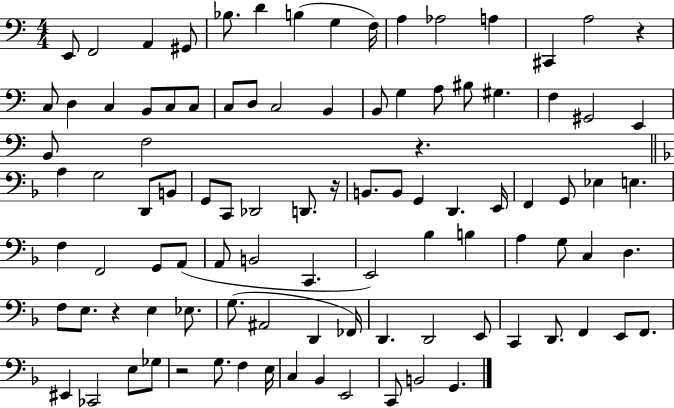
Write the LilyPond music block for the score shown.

{
  \clef bass
  \numericTimeSignature
  \time 4/4
  \key c \major
  e,8 f,2 a,4 gis,8 | bes8. d'4 b4( g4 f16) | a4 aes2 a4 | cis,4 a2 r4 | \break c8 d4 c4 b,8 c8 c8 | c8 d8 c2 b,4 | b,8 g4 a8 bis8 gis4. | f4 gis,2 e,4 | \break b,8 f2 r4. | \bar "||" \break \key d \minor a4 g2 d,8 b,8 | g,8 c,8 des,2 d,8. r16 | b,8. b,8 g,4 d,4. e,16 | f,4 g,8 ees4 e4. | \break f4 f,2 g,8 a,8( | a,8 b,2 c,4. | e,2) bes4 b4 | a4 g8 c4 d4. | \break f8 e8. r4 e4 ees8. | g8.( ais,2 d,4 fes,16) | d,4. d,2 e,8 | c,4 d,8. f,4 e,8 f,8. | \break eis,4 ces,2 e8 ges8 | r2 g8. f4 e16 | c4 bes,4 e,2 | c,8 b,2 g,4. | \break \bar "|."
}